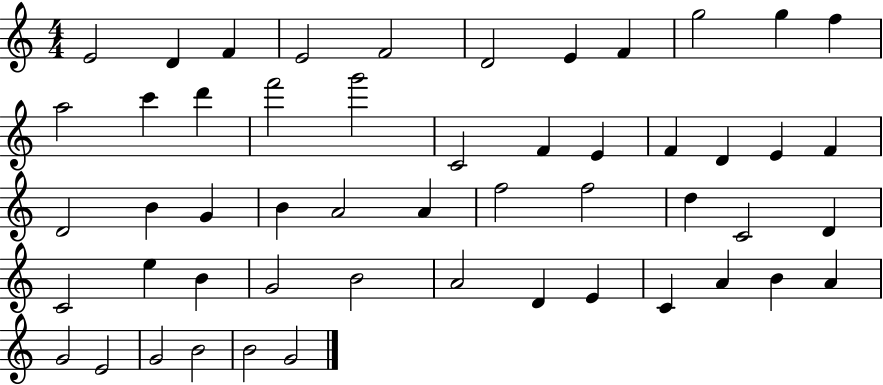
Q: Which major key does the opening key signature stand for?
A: C major